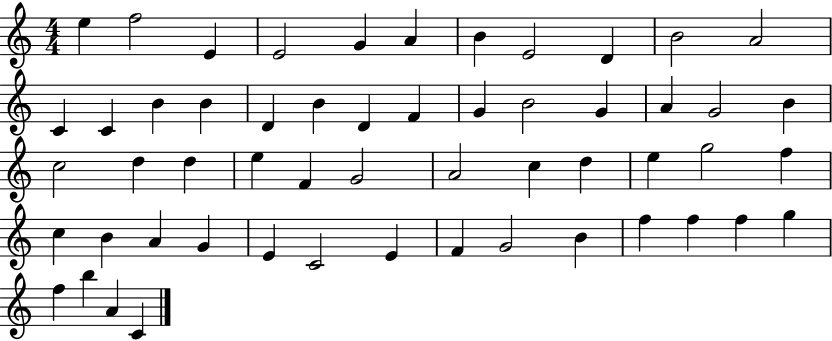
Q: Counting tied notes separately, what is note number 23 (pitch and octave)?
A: A4